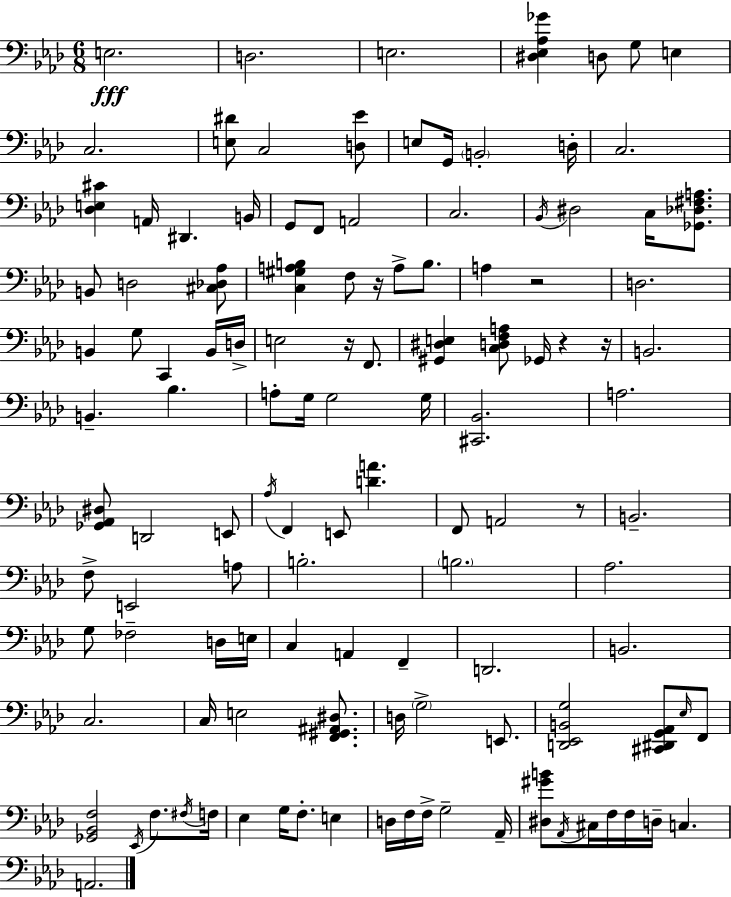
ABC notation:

X:1
T:
M:6/8
L:1/8
K:Ab clef=bass
!fff!=E,6 | =D,6 | =E,6 | [^D,E,A,_G]2 =D, =G, =E,2 |
C,6 | [=E,^D] C,4 [=D,_E] | =E, G,,/2 .=B,,4 .=D,/2 | C,6 |
[D,=E,^C]2 =A,,/2 ^D,,3 =B,,/2 | G,, F,, =A,,4 | C,6 | {/B,,/2} ^D,4 C,/2 [_G,,_D,^F,=A,]3/2 |
=B,, =D,4 [^C,_D,A,] | [C,^G,=A,=B,]2 F, z/2 !accent!=A, =B,3/2 | =A,2 z4 | =D,6 |
=B,,2 G, C,,2 =B,,/2 !accent!=D,/2 | =E,4 z/2 F,,3/2 | [^G,,^D,=E,]2 [C,=D,F,=A,] _G,,/2 z2 z/2 | =B,,6 |
!tenuto!=B,,3 _B,3 | .=A, G,/2 G,4 G,/2 | [^C,,B,,]6 | =A,6 |
[_G,,A,,^D,] =D,,4 =E,, | {/A,/2} F,,2 =E,, [=D=A]3 | F,, =A,,4 z | !tenuto!=B,,6 |
!accent!F, =E,,4 =A, | .=B,6 | =B,6 | A,6 |
G, !tenuto!_F,4 =D,/2 =E,/2 | C,2 =A,,2 !tenuto!F,,2 | =D,,6 | =B,,6 |
C,6 | C,/2 =E,4 [F,,^G,,^A,,^D,]3/2 | =D,/2 !accent!G,4 =E,,3/2 | [=D,,E,,=B,,G,]4 [^C,,^D,,G,,A,,] {E,/2} F,, |
[_G,,B,,F,]4 {/E,,/2} F,3/2 {/^F,/2} =F,/2 | E,2 G,/2 .F,3/2 =E,2 | =D,/2 F,/2 !accent!F,/2 !tenuto!G,4 !tenuto!A,,/2 | [^D,^G=B] {/A,,/2} ^C,/2 F,/2 F,/2 !tenuto!=D,/2 =C,3 |
=A,,6 |]